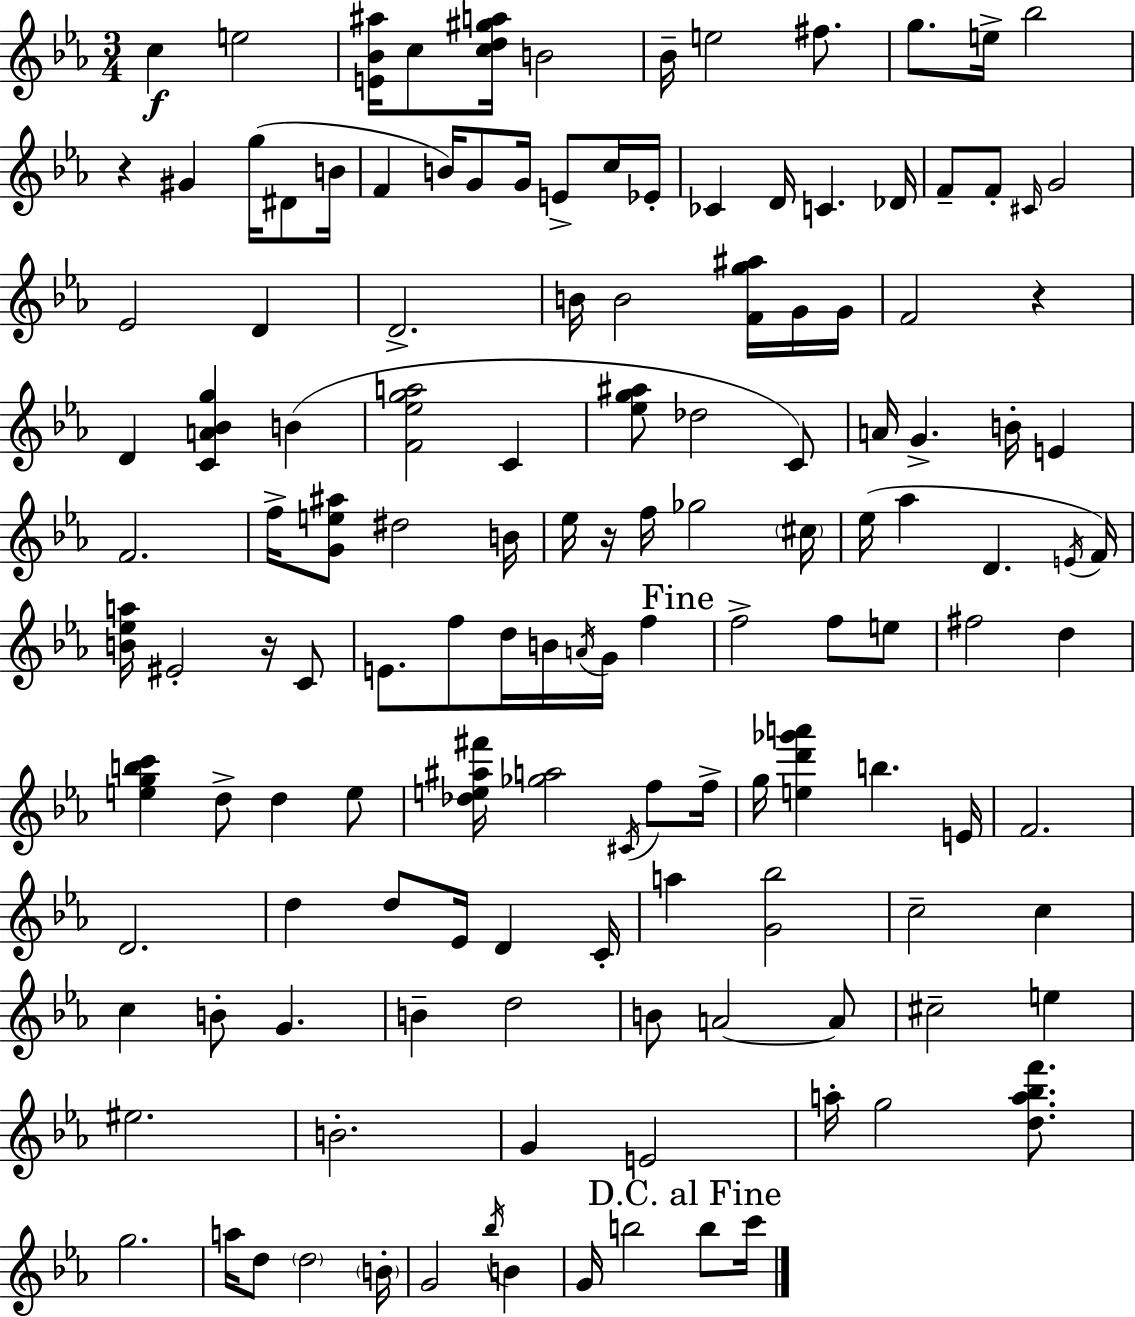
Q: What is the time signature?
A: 3/4